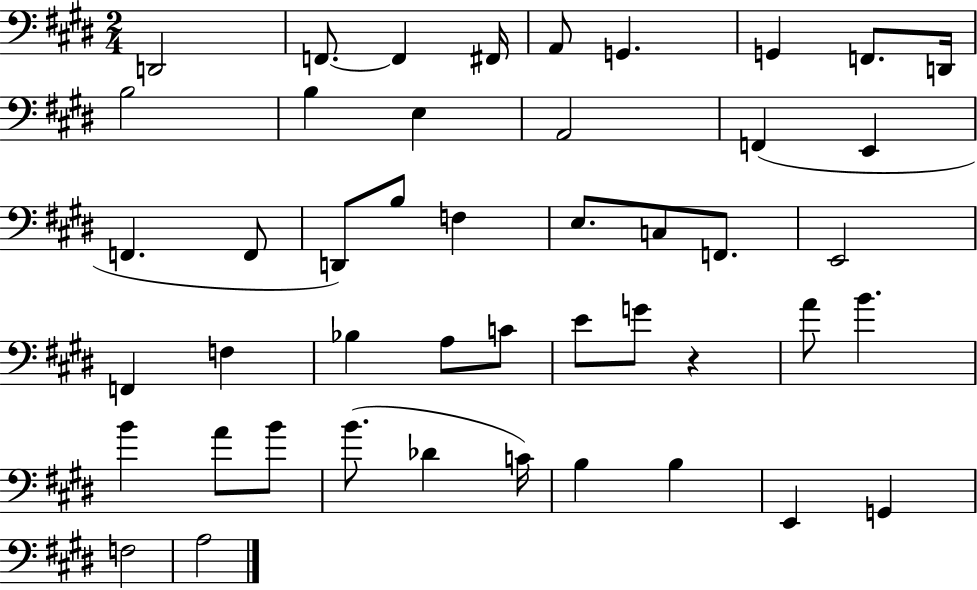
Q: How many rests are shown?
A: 1